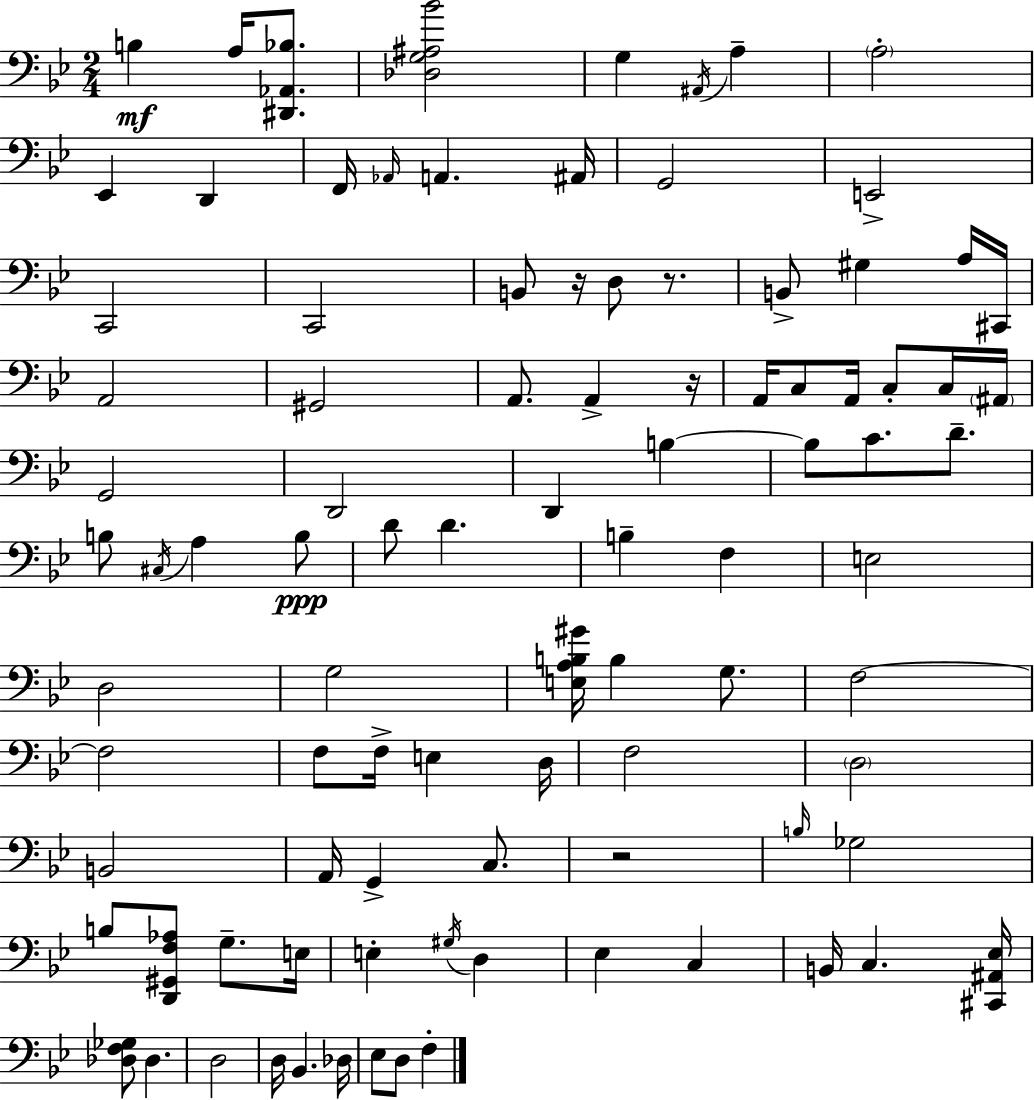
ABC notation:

X:1
T:
M:2/4
L:1/8
K:Bb clef=bass
!mf!=B,2 A,/2 [^D,,_A,,_B,]3/2 | [_D,G,^A,B]4 | G,2 {/^A,,/2} !tenuto!=A,2 | .A,4 |
E,,2 D,,2 | F,,/2 {_A,,/2} =A,,3 ^A,,/2 | G,,4 | !accent!=E,,4 |
C,,4 | C,,4 | =B,, z/2 D, z3/2 | !accent!=B,, ^G,2 A,/2 ^C,,/2 |
A,,4 | ^G,,4 | A,,3/2 !accent!A,,2 z/2 | A,,/2 C, A,,/2 .C, C,/2 ^A,,/2 |
G,,4 | D,,4 | D,,2 =B,2- | =B, C3/2 !tenuto!D3/2 |
=B, {/^C,/2} A,2 !ppp!=B, | D D3 | !tenuto!=B,2 F,2 | =E,4 |
D,4 | G,4 | [=E,A,=B,^G]/2 =B,2 =G,3/2 | F,4- |
F,4 | F, !accent!F,/2 =E,2 D,/2 | F,4 | D,4 |
=B,,4 | A,,/2 !accent!G,,2 C,3/2 | z4 | {=B,/2} _G,4 |
=B, [D,,^G,,F,_A,] !tenuto!=G,3/2 =E,/2 | .=E,2 {/^G,/2} D,2 | E,2 C,2 | =B,,/2 C,3 [^C,,^A,,E,]/2 |
[_D,F,_G,] _D,3 | D,4 | D,/2 B,,3 _D,/2 | E, D, .F,2 |]